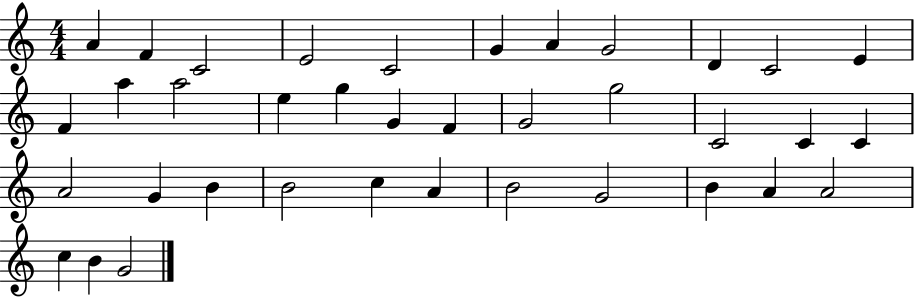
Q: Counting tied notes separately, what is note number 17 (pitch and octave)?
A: G4